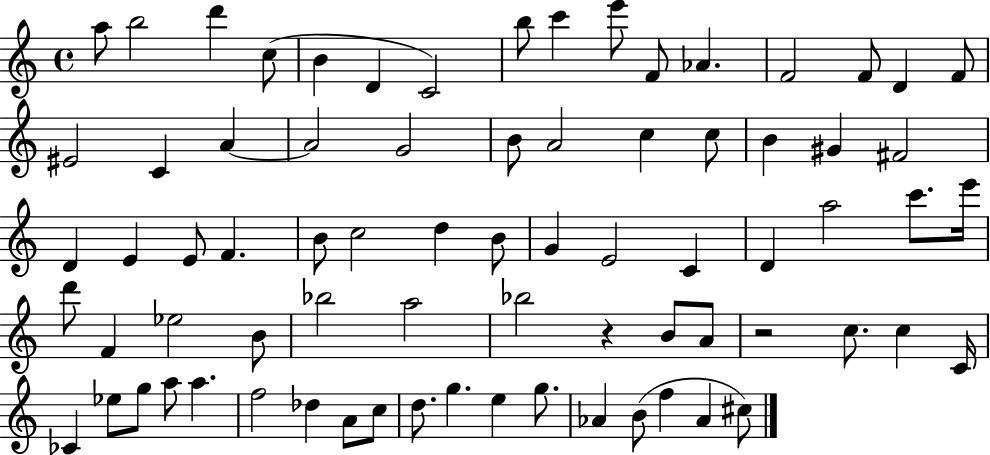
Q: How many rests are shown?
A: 2